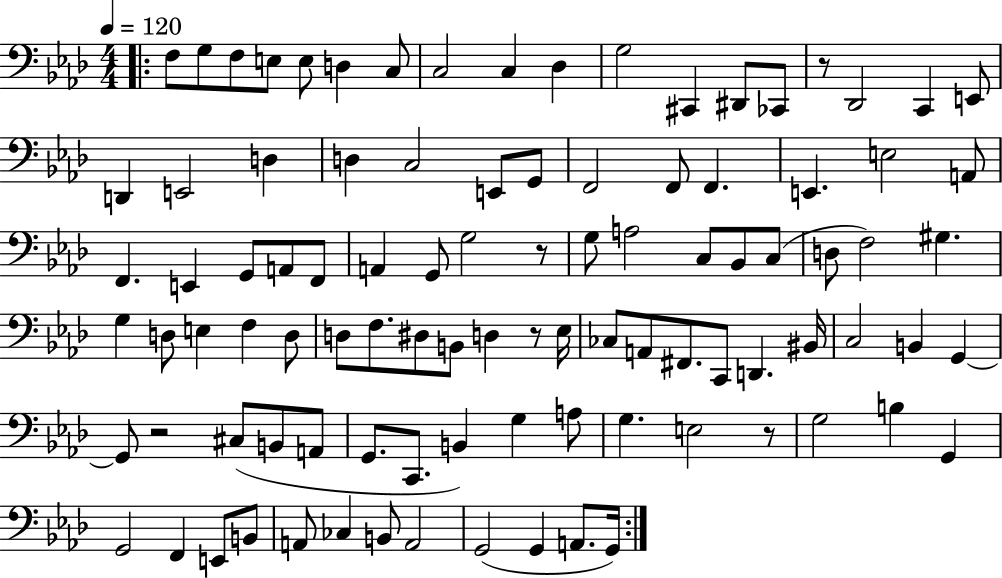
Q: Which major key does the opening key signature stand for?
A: Ab major